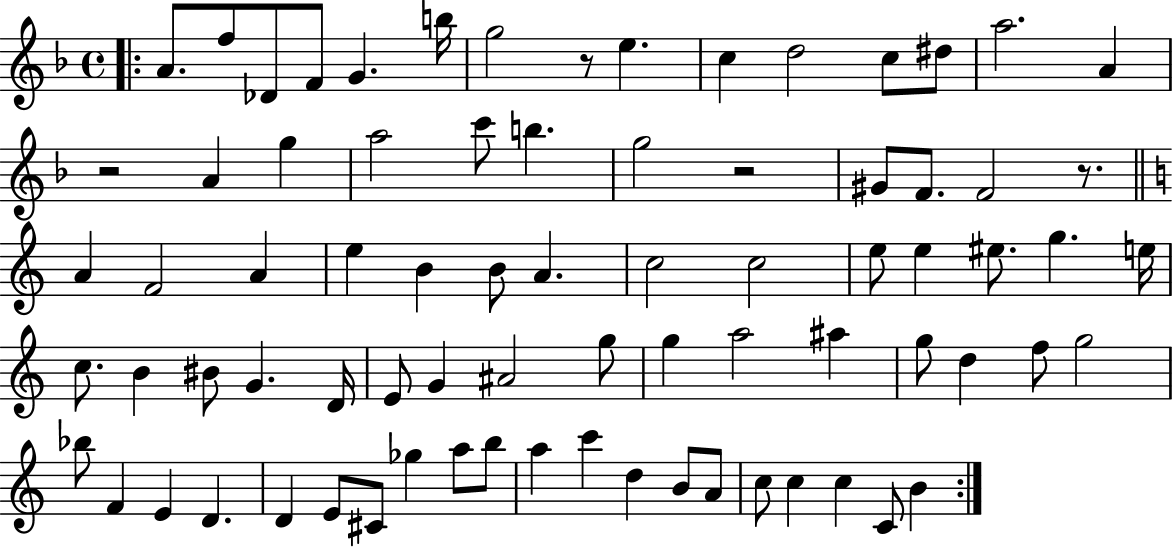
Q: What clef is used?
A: treble